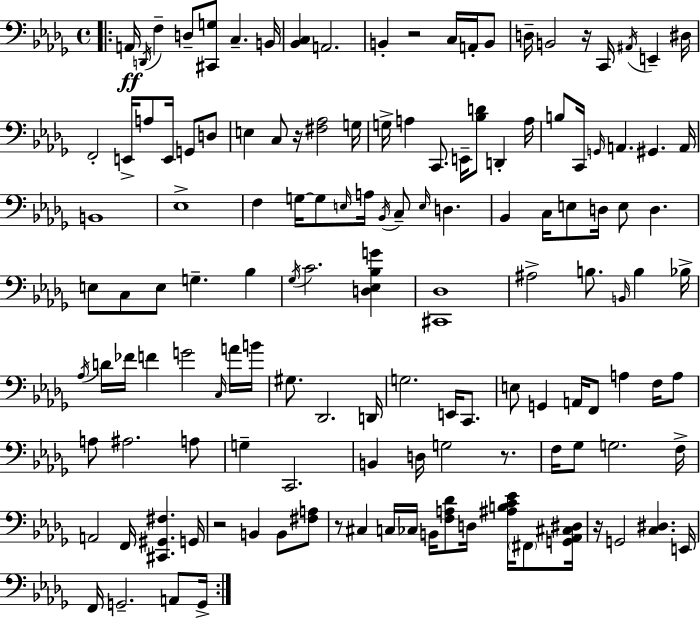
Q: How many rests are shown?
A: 7